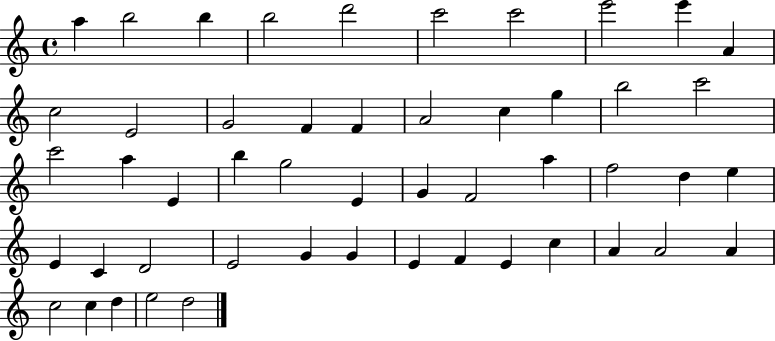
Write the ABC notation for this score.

X:1
T:
M:C
L:1/8
K:C
a2 b4 b2 | b4 d'4 | c'4 c'4 | e'4 e'2 A2 |
c4 E4 | G4 F2 F2 | A4 c2 g2 | b4 c'4 |
c'4 a2 E2 | b2 g4 E2 | G2 F4 a2 | f4 d2 e2 |
E2 C2 D4 | E4 G2 G2 | E2 F2 E2 c2 | A2 A4 A2 |
c4 c2 d2 | e4 d4 |]